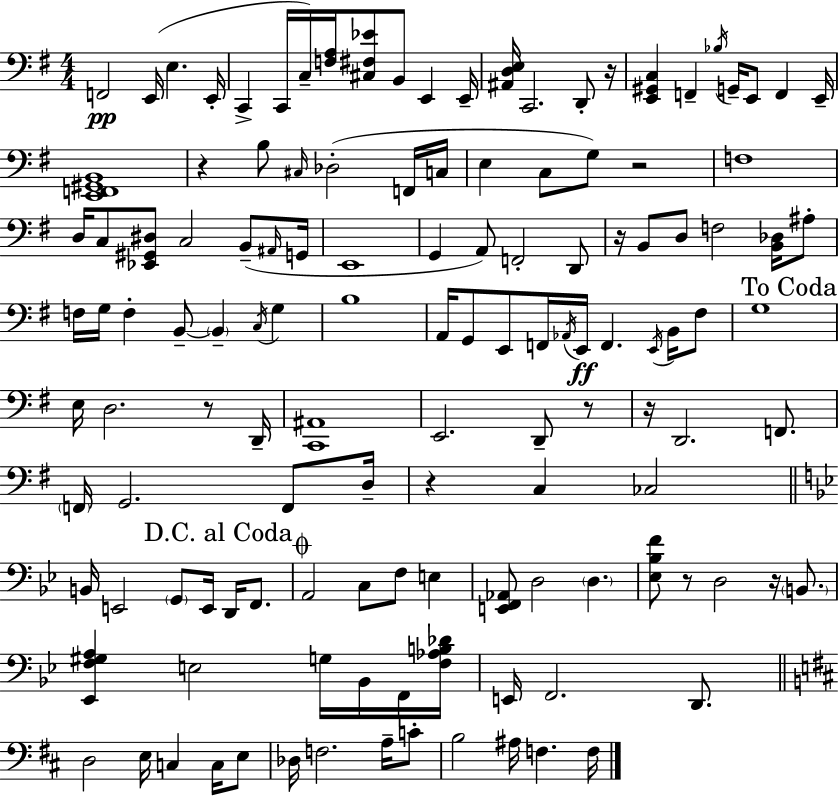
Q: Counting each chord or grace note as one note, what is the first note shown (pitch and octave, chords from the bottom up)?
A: F2